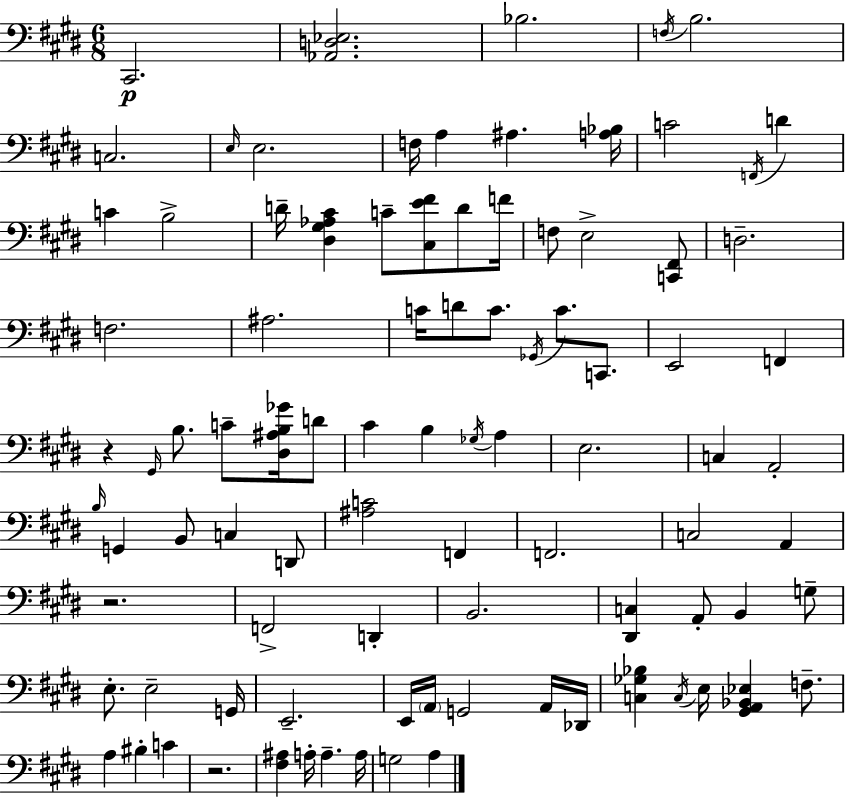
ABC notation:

X:1
T:
M:6/8
L:1/8
K:E clef=bass
!p!C,,6 | [_A,,=D,_E,]6 | _B,6 | {/=F,/2} B,6 |
=C,6 | {E,/2} E,6 | =F,/2 A,2 ^A,3 [=A,_B,]/2 | =C4 {/=F,,/2} =D2 |
=C2 !accent!B,4 | !tenuto!=D/2 [^D,G,_A,C]2 !tenuto!=C [^C,EF] =D =F/2 | =F, !accent!E,4 [=C,,^F,,] | !tenuto!=D,6 |
=F,6 | ^A,6 | =C/2 =D =C3/2 {/_G,,/2} =C3/2 =C,,3/2 | E,,4 =F,,2 |
z2 {G,,/2} B,3/2 !tenuto!=C [D,^A,B,_G]/2 =D | C2 B,2 {/_G,/2} A,2 | E,6 | =C,2 .A,,4 |
{B,/2} =G,,2 B,, =C,2 =D,, | [^A,=C]4 =F,,2 | =F,,6 | =C,4 A,,2 |
z6 | !accent!=F,,4 .=D,,2 | B,,6 | [D,,=C,]2 .A,, B,,2 !tenuto!=G, |
.E,3/2 !tenuto!E,4 =G,,/2 | !tenuto!E,,6 | E,,/2 A,,/2 =G,,4 A,,/2 _D,,/2 | [=C,_G,_B,]2 {/=C,/2} E,/2 [^G,,A,,_B,,_E,]2 !tenuto!=F,3/2 |
A,2 .^B,2 =C2 | z6 | [F,^A,]2 .=A,/2 !tenuto!=A,3 =A,/2 | =G,4 A,2 |]